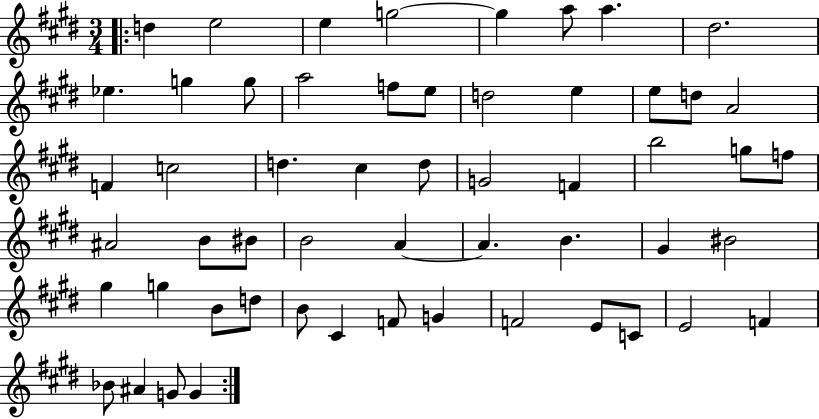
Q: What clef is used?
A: treble